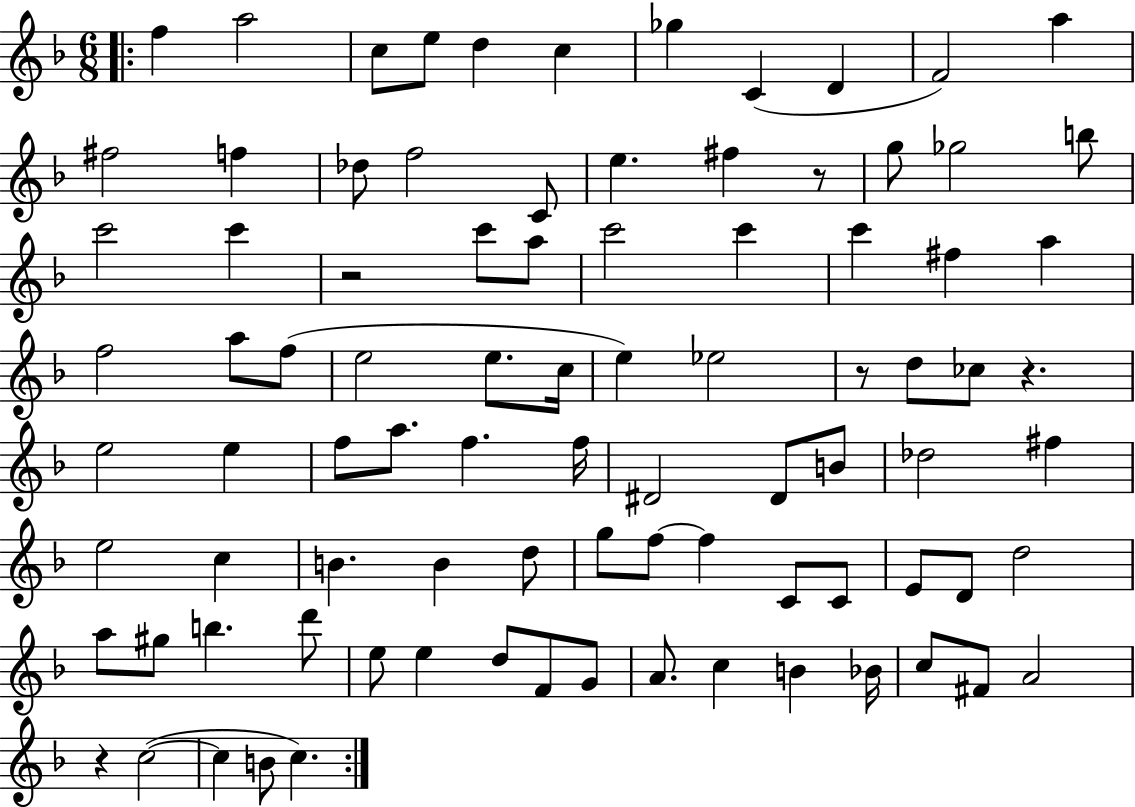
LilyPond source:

{
  \clef treble
  \numericTimeSignature
  \time 6/8
  \key f \major
  \repeat volta 2 { \bar ".|:" f''4 a''2 | c''8 e''8 d''4 c''4 | ges''4 c'4( d'4 | f'2) a''4 | \break fis''2 f''4 | des''8 f''2 c'8 | e''4. fis''4 r8 | g''8 ges''2 b''8 | \break c'''2 c'''4 | r2 c'''8 a''8 | c'''2 c'''4 | c'''4 fis''4 a''4 | \break f''2 a''8 f''8( | e''2 e''8. c''16 | e''4) ees''2 | r8 d''8 ces''8 r4. | \break e''2 e''4 | f''8 a''8. f''4. f''16 | dis'2 dis'8 b'8 | des''2 fis''4 | \break e''2 c''4 | b'4. b'4 d''8 | g''8 f''8~ f''4 c'8 c'8 | e'8 d'8 d''2 | \break a''8 gis''8 b''4. d'''8 | e''8 e''4 d''8 f'8 g'8 | a'8. c''4 b'4 bes'16 | c''8 fis'8 a'2 | \break r4 c''2~( | c''4 b'8 c''4.) | }
}